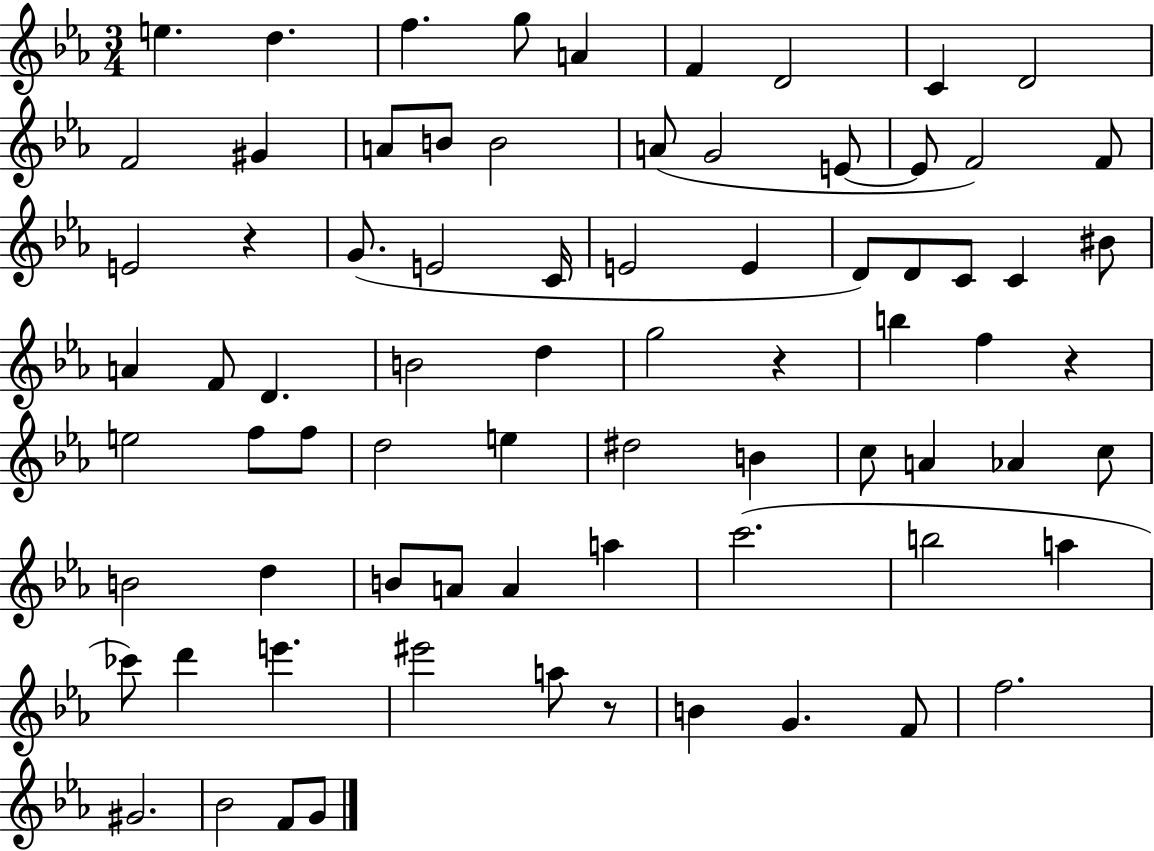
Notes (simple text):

E5/q. D5/q. F5/q. G5/e A4/q F4/q D4/h C4/q D4/h F4/h G#4/q A4/e B4/e B4/h A4/e G4/h E4/e E4/e F4/h F4/e E4/h R/q G4/e. E4/h C4/s E4/h E4/q D4/e D4/e C4/e C4/q B#4/e A4/q F4/e D4/q. B4/h D5/q G5/h R/q B5/q F5/q R/q E5/h F5/e F5/e D5/h E5/q D#5/h B4/q C5/e A4/q Ab4/q C5/e B4/h D5/q B4/e A4/e A4/q A5/q C6/h. B5/h A5/q Cb6/e D6/q E6/q. E#6/h A5/e R/e B4/q G4/q. F4/e F5/h. G#4/h. Bb4/h F4/e G4/e